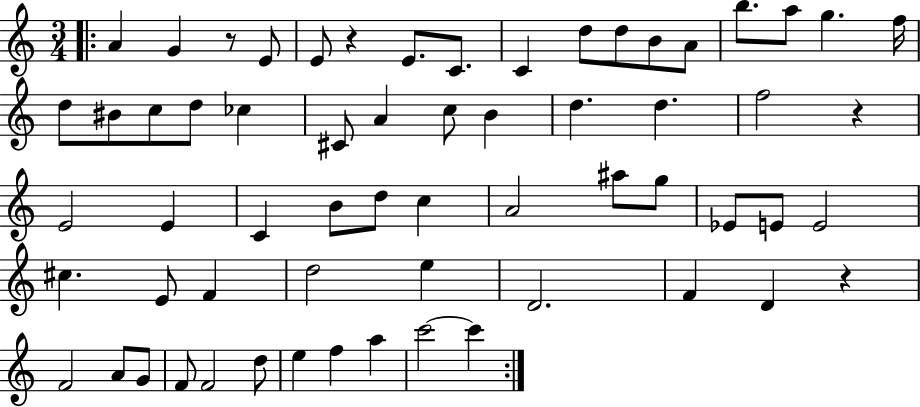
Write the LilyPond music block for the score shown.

{
  \clef treble
  \numericTimeSignature
  \time 3/4
  \key c \major
  \repeat volta 2 { \bar ".|:" a'4 g'4 r8 e'8 | e'8 r4 e'8. c'8. | c'4 d''8 d''8 b'8 a'8 | b''8. a''8 g''4. f''16 | \break d''8 bis'8 c''8 d''8 ces''4 | cis'8 a'4 c''8 b'4 | d''4. d''4. | f''2 r4 | \break e'2 e'4 | c'4 b'8 d''8 c''4 | a'2 ais''8 g''8 | ees'8 e'8 e'2 | \break cis''4. e'8 f'4 | d''2 e''4 | d'2. | f'4 d'4 r4 | \break f'2 a'8 g'8 | f'8 f'2 d''8 | e''4 f''4 a''4 | c'''2~ c'''4 | \break }
}